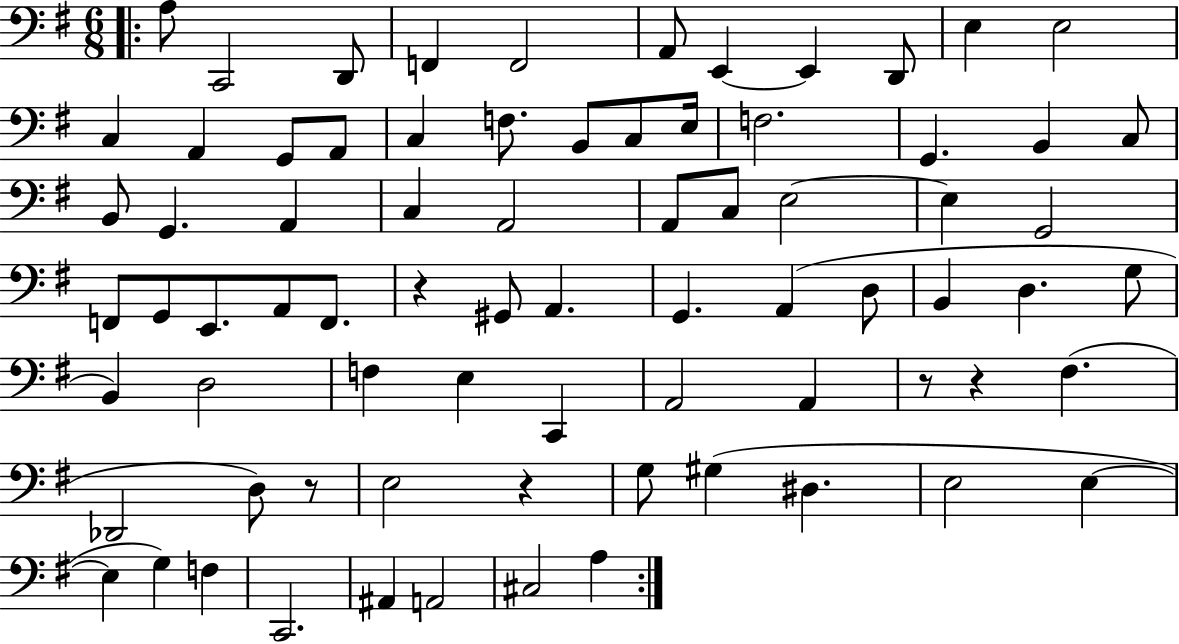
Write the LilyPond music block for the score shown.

{
  \clef bass
  \numericTimeSignature
  \time 6/8
  \key g \major
  \repeat volta 2 { \bar ".|:" a8 c,2 d,8 | f,4 f,2 | a,8 e,4~ e,4 d,8 | e4 e2 | \break c4 a,4 g,8 a,8 | c4 f8. b,8 c8 e16 | f2. | g,4. b,4 c8 | \break b,8 g,4. a,4 | c4 a,2 | a,8 c8 e2~ | e4 g,2 | \break f,8 g,8 e,8. a,8 f,8. | r4 gis,8 a,4. | g,4. a,4( d8 | b,4 d4. g8 | \break b,4) d2 | f4 e4 c,4 | a,2 a,4 | r8 r4 fis4.( | \break des,2 d8) r8 | e2 r4 | g8 gis4( dis4. | e2 e4~ | \break e4 g4) f4 | c,2. | ais,4 a,2 | cis2 a4 | \break }
}